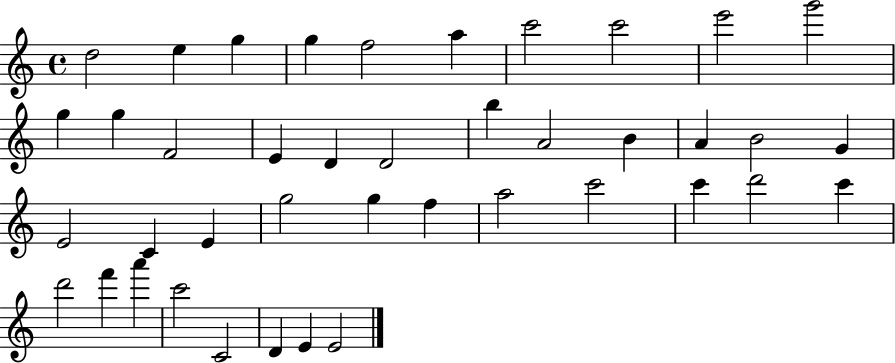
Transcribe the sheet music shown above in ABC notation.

X:1
T:
M:C
L:1/8
K:C
d4 e2 g2 | g2 f4 a2 | c'4 c'4 | e'4 g'4 |
g2 g2 F4 | E2 D2 D4 | b2 A4 B2 | A2 B4 G2 |
E4 C2 E2 | g4 g2 f2 | a4 c'4 | c'2 d'4 c'2 |
d'4 f'2 a'2 | c'4 C4 | D2 E2 E4 |]